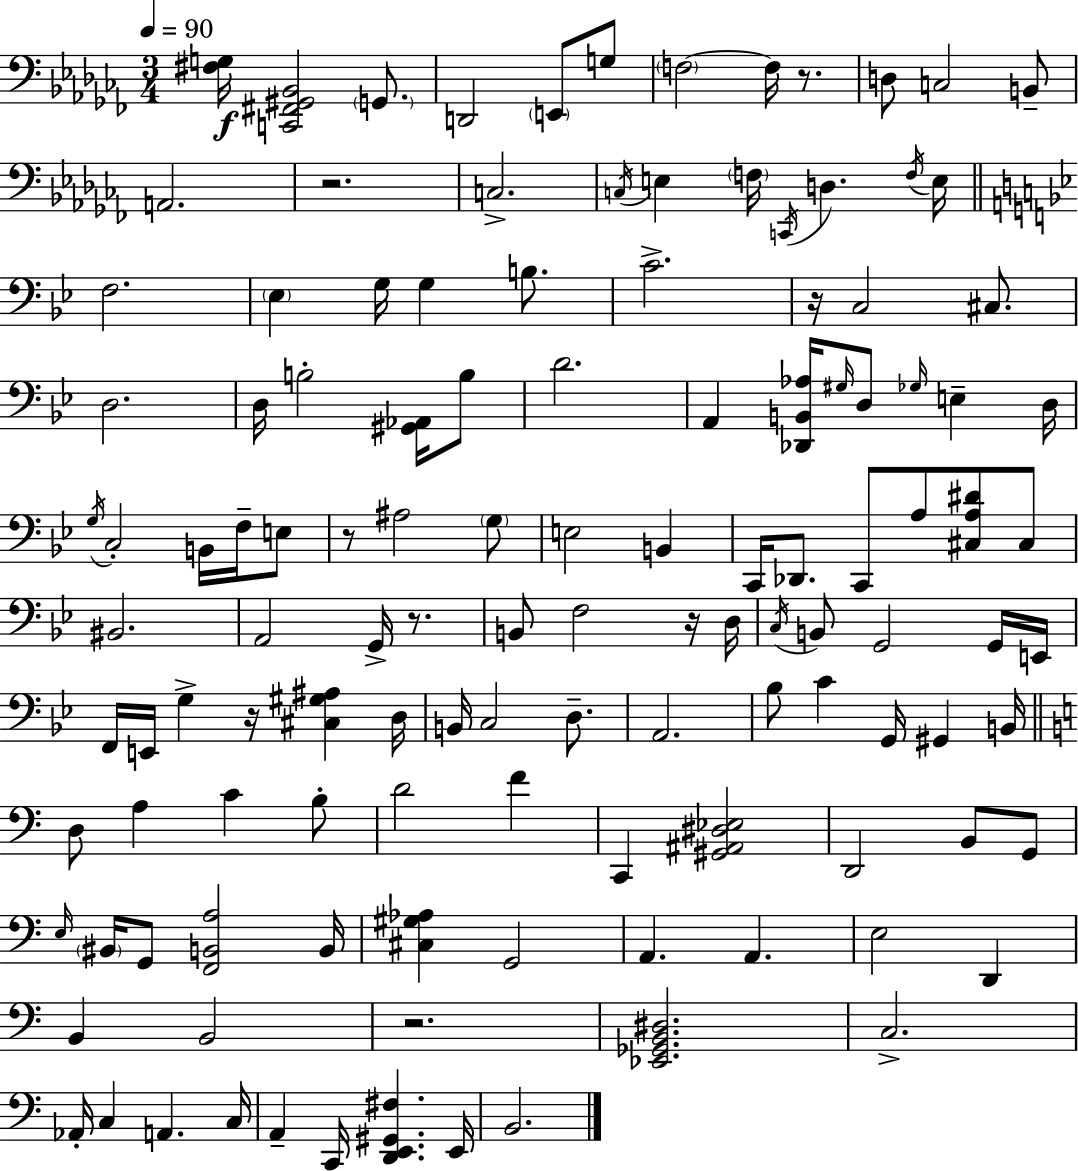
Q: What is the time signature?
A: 3/4